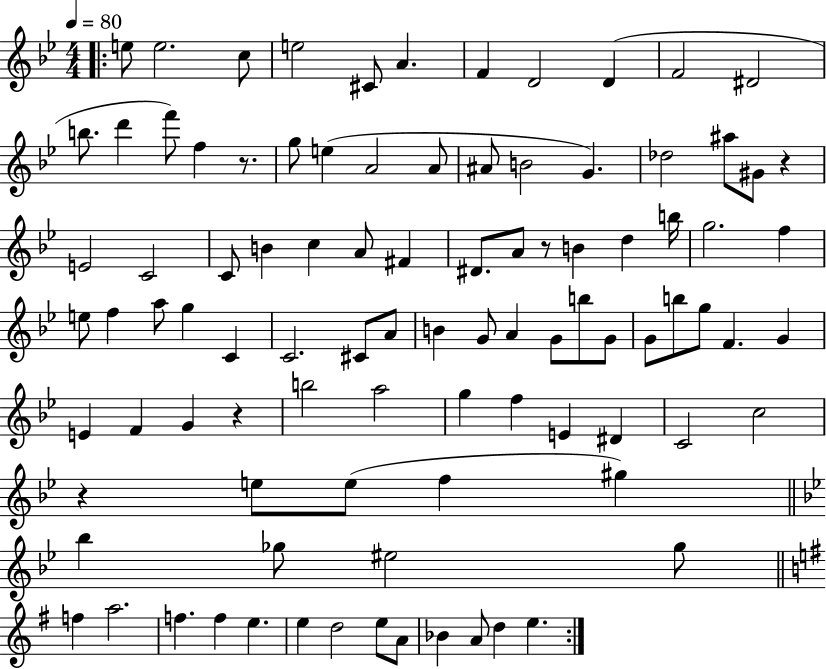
X:1
T:
M:4/4
L:1/8
Q:1/4=80
K:Bb
|: =e =e6 c | =e4 ^C A3 | F2 D4 (D2 | F4 ^D4 |
=b3/2 d'2 f') f2 z3/2 | g (=e2 A4 A | ^A =B4 G3) | _d4 ^a ^G z2 |
=E4 C4 | C =B2 c2 A ^F2 | ^D3/2 A z =B2 =d2 =b/2 | g6 f2 |
=e f2 a g2 C2 | C6 ^C A | =B2 G A2 G =b G | G =b g F3 G2 |
=E2 F2 G2 z2 | =b4 a4 | g2 f2 =E2 ^D2 | C4 c4 |
z2 =e (=e f2 ^g2) ||
K:Gm
b2 _g ^e4 _g ||
K:G
=f2 a6 | =f3 =f2 e3 | e2 d4 e A | _B2 A d2 e3 :|